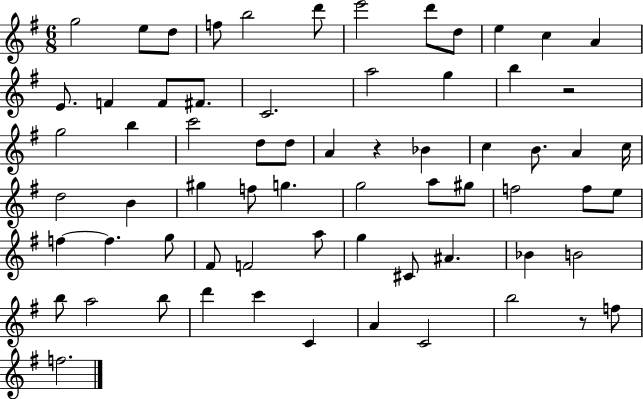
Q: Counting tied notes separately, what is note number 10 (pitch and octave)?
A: E5